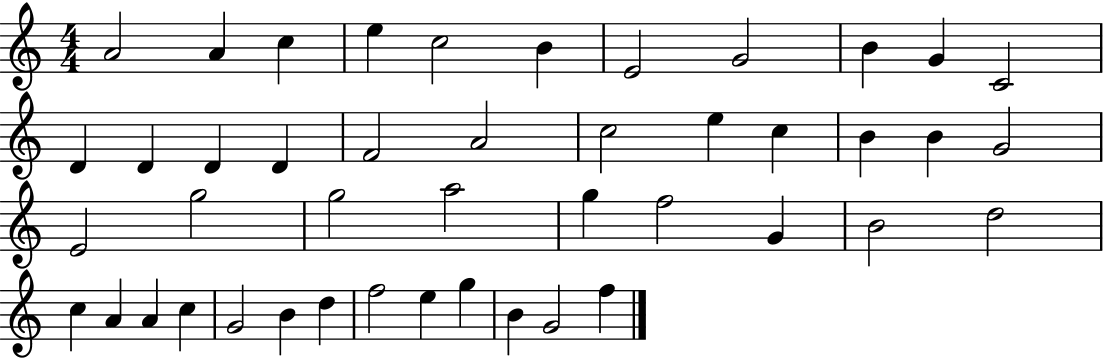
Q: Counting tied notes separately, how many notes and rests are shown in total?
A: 45